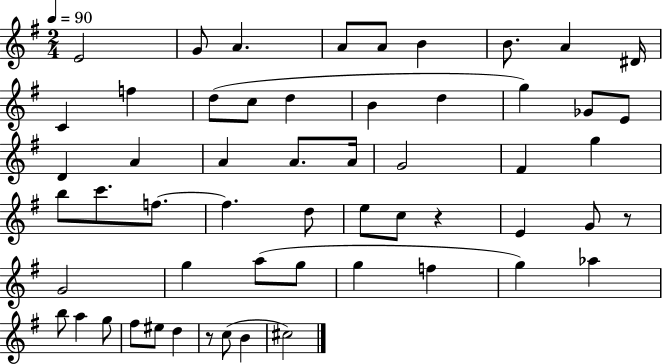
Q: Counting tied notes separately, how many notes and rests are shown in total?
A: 56